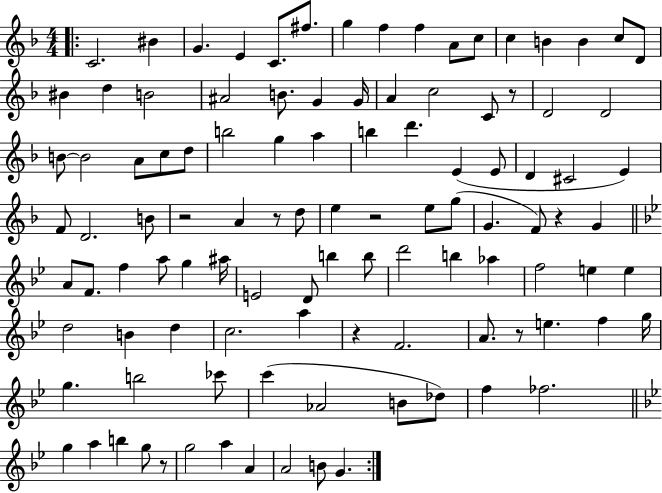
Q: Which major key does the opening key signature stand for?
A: F major